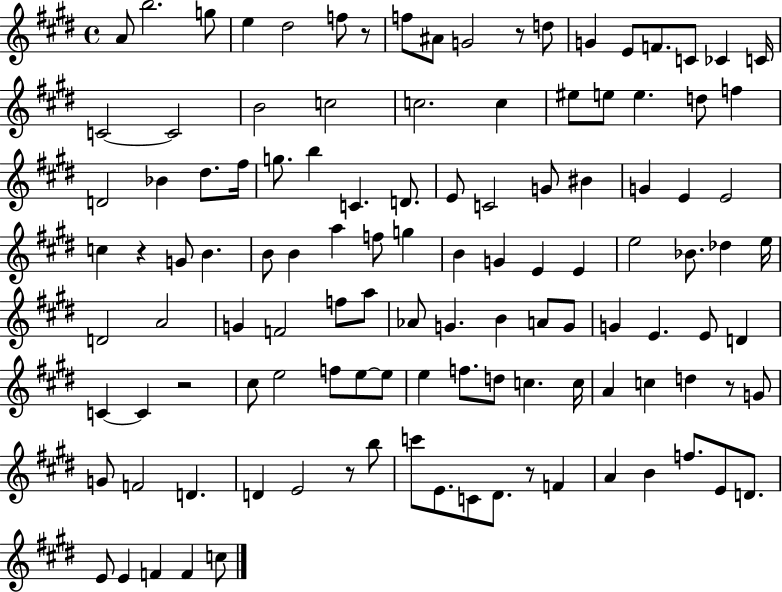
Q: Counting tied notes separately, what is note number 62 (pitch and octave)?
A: F4